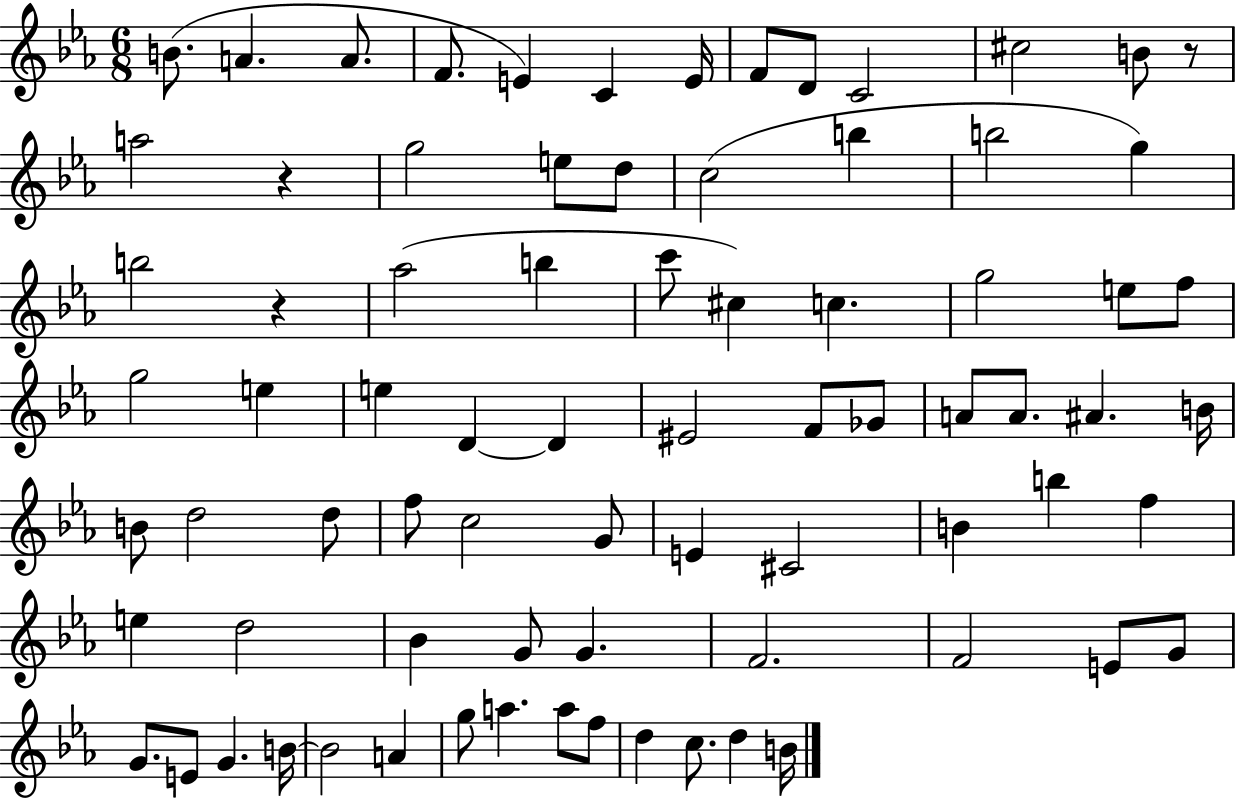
X:1
T:
M:6/8
L:1/8
K:Eb
(=B3/2 =A3 =A3/2 | F3/2 =E2) C2 =E/2 | F D C4 | ^c4 =B z |
=a4 z2 | g4 =e d | (c4 =b2 | =b4 g2) |
=b4 z2 | (a4 =b2 | c' ^c2) =c3 | g4 =e f |
g4 =e2 | =e2 D2- D2 | ^E4 F _G | =A =A3/2 ^A3 =B/2 |
=B d4 d | f c4 G | =E2 ^C4 | =B2 =b2 f2 |
=e2 d4 | B2 G G3 | F6 | F4 =E G |
G3/2 =E G3 =B/2- | =B4 =A2 | g =a3 =a f | d2 c3/2 d2 =B/2 |]